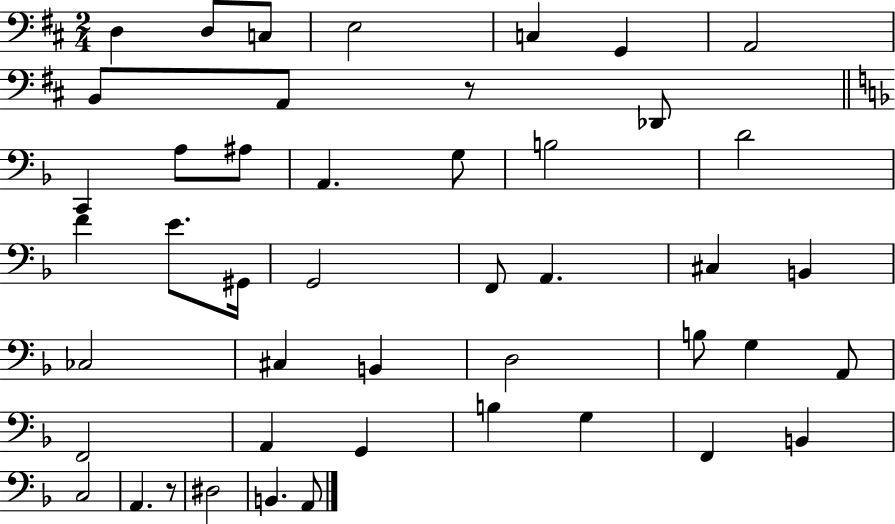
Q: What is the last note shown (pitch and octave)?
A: A2